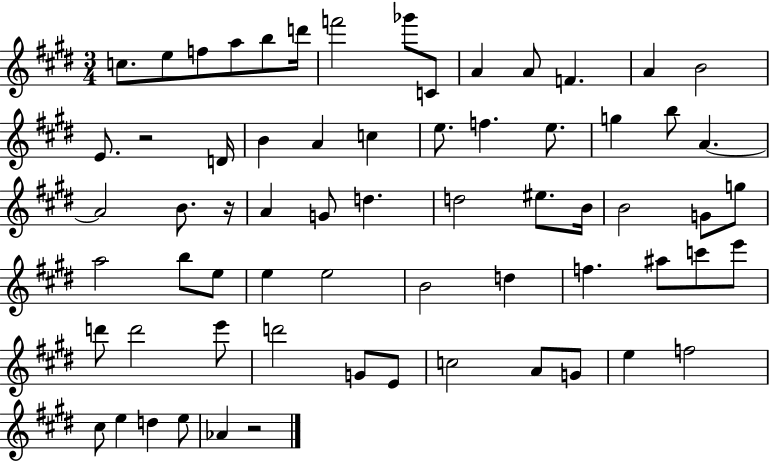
C5/e. E5/e F5/e A5/e B5/e D6/s F6/h Gb6/e C4/e A4/q A4/e F4/q. A4/q B4/h E4/e. R/h D4/s B4/q A4/q C5/q E5/e. F5/q. E5/e. G5/q B5/e A4/q. A4/h B4/e. R/s A4/q G4/e D5/q. D5/h E#5/e. B4/s B4/h G4/e G5/e A5/h B5/e E5/e E5/q E5/h B4/h D5/q F5/q. A#5/e C6/e E6/e D6/e D6/h E6/e D6/h G4/e E4/e C5/h A4/e G4/e E5/q F5/h C#5/e E5/q D5/q E5/e Ab4/q R/h